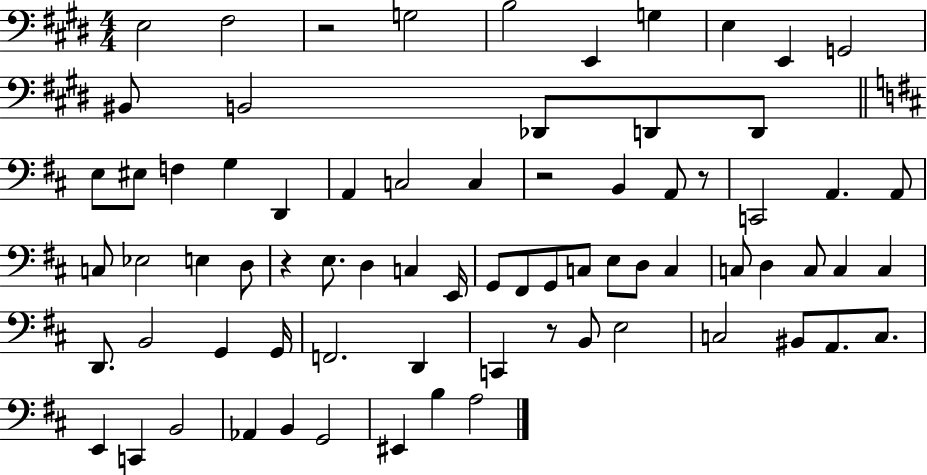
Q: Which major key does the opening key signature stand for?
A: E major